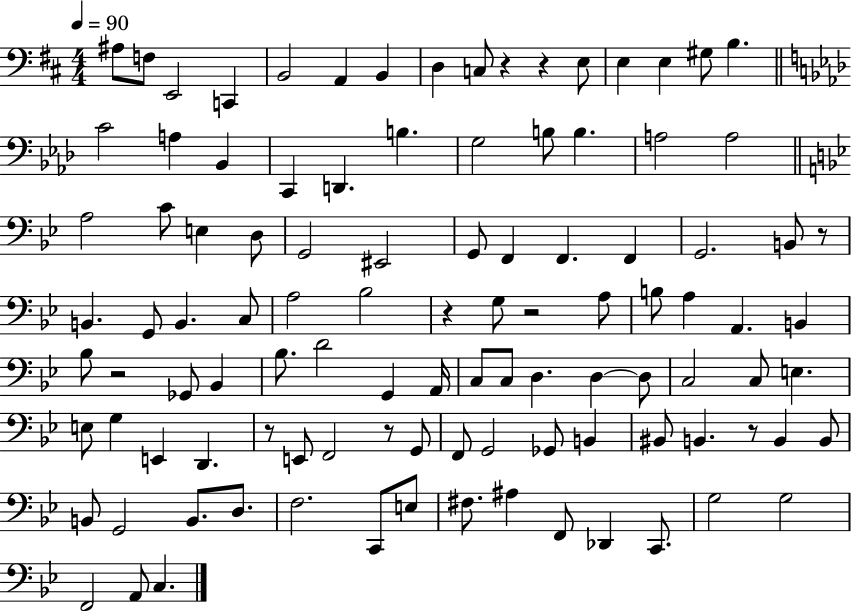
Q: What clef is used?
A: bass